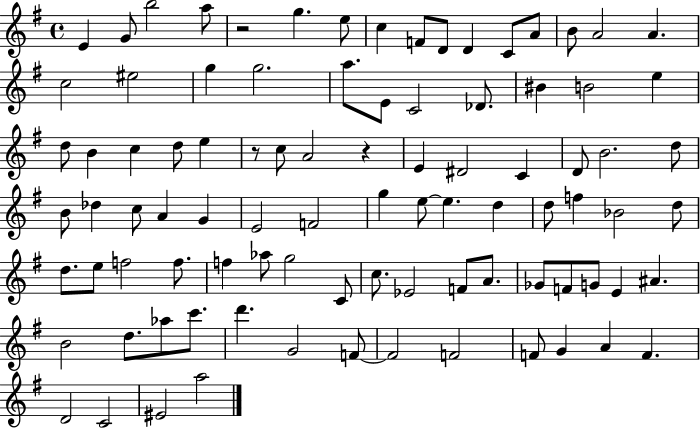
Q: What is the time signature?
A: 4/4